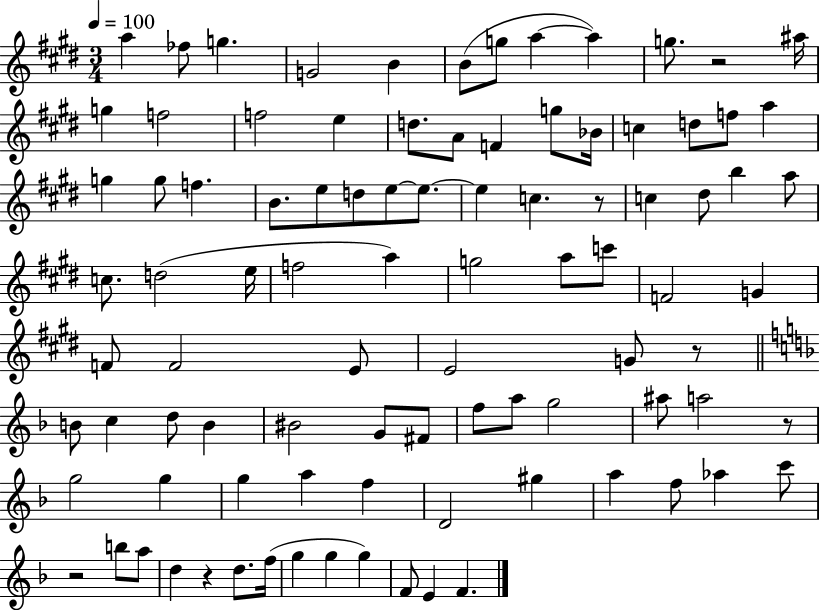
{
  \clef treble
  \numericTimeSignature
  \time 3/4
  \key e \major
  \tempo 4 = 100
  a''4 fes''8 g''4. | g'2 b'4 | b'8( g''8 a''4~ a''4) | g''8. r2 ais''16 | \break g''4 f''2 | f''2 e''4 | d''8. a'8 f'4 g''8 bes'16 | c''4 d''8 f''8 a''4 | \break g''4 g''8 f''4. | b'8. e''8 d''8 e''8~ e''8.~ | e''4 c''4. r8 | c''4 dis''8 b''4 a''8 | \break c''8. d''2( e''16 | f''2 a''4) | g''2 a''8 c'''8 | f'2 g'4 | \break f'8 f'2 e'8 | e'2 g'8 r8 | \bar "||" \break \key f \major b'8 c''4 d''8 b'4 | bis'2 g'8 fis'8 | f''8 a''8 g''2 | ais''8 a''2 r8 | \break g''2 g''4 | g''4 a''4 f''4 | d'2 gis''4 | a''4 f''8 aes''4 c'''8 | \break r2 b''8 a''8 | d''4 r4 d''8. f''16( | g''4 g''4 g''4) | f'8 e'4 f'4. | \break \bar "|."
}